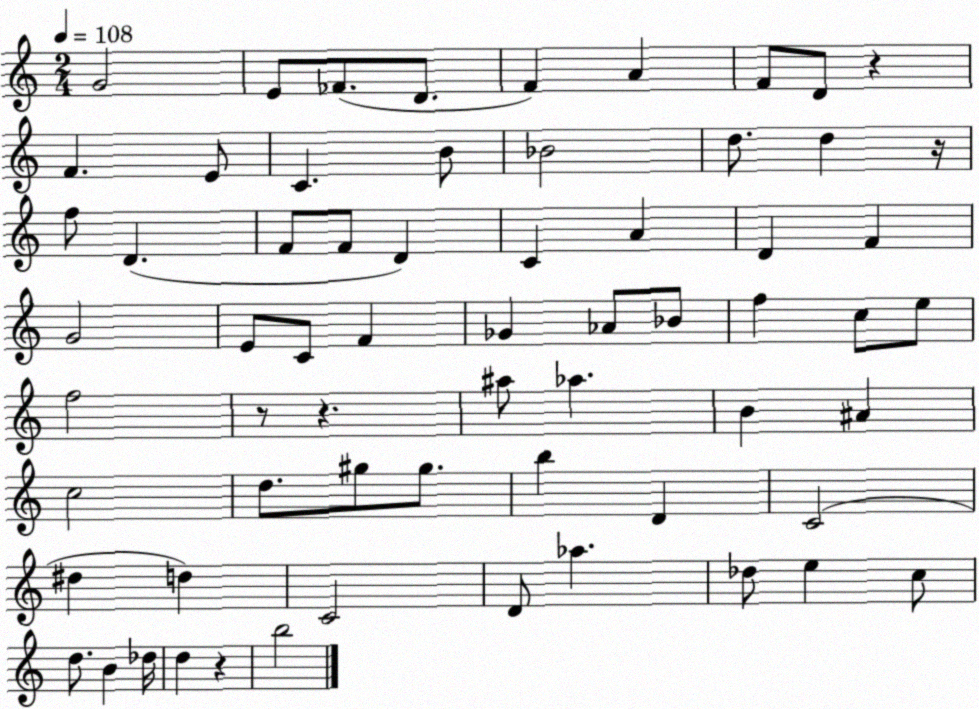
X:1
T:
M:2/4
L:1/8
Q:1/4=108
K:C
G4 | E (_F3/2 D3/2 | F2) A2 | F D z2 |
F3 E | C3 B | _B4 | d3/2 d2 z/2 |
f (D3 | F F D2) | C2 A2 | D2 F2 |
G4 | E C F2 | _G2 _A _B | f2 c e |
f4 | z z3 | ^a _a3 | B2 ^A2 |
c4 | d3/2 ^g ^g3/2 | b2 D2 | (C4 |
^d2 =d2) | C4 | D _a3 | _d e2 c |
d3/2 B2 _d/2 | d2 z2 | b4 |]